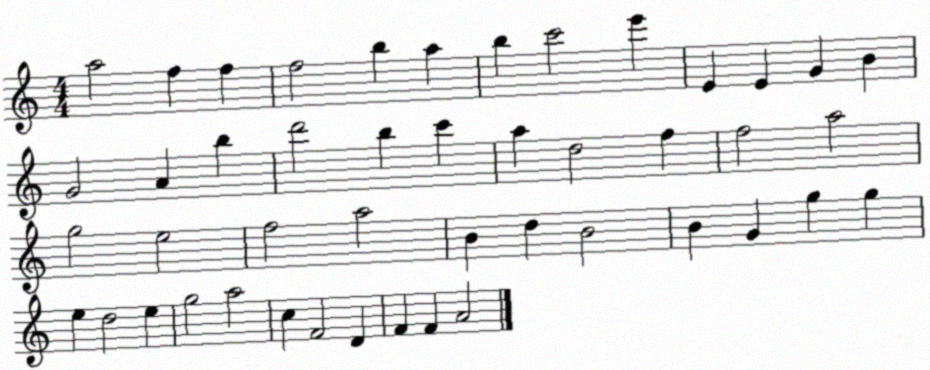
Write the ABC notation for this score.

X:1
T:
M:4/4
L:1/8
K:C
a4 f2 f2 | f4 b2 a2 | b2 c'4 e'2 | E2 E2 G2 B2 |
G4 A2 b2 | d'4 b2 c'2 | a2 d4 f2 | f4 a4 |
g4 e4 | f4 a4 | B2 d2 B4 | B2 G2 g2 g2 |
e2 d4 e2 | g4 a4 | c2 F4 D2 | F2 F2 A4 |]